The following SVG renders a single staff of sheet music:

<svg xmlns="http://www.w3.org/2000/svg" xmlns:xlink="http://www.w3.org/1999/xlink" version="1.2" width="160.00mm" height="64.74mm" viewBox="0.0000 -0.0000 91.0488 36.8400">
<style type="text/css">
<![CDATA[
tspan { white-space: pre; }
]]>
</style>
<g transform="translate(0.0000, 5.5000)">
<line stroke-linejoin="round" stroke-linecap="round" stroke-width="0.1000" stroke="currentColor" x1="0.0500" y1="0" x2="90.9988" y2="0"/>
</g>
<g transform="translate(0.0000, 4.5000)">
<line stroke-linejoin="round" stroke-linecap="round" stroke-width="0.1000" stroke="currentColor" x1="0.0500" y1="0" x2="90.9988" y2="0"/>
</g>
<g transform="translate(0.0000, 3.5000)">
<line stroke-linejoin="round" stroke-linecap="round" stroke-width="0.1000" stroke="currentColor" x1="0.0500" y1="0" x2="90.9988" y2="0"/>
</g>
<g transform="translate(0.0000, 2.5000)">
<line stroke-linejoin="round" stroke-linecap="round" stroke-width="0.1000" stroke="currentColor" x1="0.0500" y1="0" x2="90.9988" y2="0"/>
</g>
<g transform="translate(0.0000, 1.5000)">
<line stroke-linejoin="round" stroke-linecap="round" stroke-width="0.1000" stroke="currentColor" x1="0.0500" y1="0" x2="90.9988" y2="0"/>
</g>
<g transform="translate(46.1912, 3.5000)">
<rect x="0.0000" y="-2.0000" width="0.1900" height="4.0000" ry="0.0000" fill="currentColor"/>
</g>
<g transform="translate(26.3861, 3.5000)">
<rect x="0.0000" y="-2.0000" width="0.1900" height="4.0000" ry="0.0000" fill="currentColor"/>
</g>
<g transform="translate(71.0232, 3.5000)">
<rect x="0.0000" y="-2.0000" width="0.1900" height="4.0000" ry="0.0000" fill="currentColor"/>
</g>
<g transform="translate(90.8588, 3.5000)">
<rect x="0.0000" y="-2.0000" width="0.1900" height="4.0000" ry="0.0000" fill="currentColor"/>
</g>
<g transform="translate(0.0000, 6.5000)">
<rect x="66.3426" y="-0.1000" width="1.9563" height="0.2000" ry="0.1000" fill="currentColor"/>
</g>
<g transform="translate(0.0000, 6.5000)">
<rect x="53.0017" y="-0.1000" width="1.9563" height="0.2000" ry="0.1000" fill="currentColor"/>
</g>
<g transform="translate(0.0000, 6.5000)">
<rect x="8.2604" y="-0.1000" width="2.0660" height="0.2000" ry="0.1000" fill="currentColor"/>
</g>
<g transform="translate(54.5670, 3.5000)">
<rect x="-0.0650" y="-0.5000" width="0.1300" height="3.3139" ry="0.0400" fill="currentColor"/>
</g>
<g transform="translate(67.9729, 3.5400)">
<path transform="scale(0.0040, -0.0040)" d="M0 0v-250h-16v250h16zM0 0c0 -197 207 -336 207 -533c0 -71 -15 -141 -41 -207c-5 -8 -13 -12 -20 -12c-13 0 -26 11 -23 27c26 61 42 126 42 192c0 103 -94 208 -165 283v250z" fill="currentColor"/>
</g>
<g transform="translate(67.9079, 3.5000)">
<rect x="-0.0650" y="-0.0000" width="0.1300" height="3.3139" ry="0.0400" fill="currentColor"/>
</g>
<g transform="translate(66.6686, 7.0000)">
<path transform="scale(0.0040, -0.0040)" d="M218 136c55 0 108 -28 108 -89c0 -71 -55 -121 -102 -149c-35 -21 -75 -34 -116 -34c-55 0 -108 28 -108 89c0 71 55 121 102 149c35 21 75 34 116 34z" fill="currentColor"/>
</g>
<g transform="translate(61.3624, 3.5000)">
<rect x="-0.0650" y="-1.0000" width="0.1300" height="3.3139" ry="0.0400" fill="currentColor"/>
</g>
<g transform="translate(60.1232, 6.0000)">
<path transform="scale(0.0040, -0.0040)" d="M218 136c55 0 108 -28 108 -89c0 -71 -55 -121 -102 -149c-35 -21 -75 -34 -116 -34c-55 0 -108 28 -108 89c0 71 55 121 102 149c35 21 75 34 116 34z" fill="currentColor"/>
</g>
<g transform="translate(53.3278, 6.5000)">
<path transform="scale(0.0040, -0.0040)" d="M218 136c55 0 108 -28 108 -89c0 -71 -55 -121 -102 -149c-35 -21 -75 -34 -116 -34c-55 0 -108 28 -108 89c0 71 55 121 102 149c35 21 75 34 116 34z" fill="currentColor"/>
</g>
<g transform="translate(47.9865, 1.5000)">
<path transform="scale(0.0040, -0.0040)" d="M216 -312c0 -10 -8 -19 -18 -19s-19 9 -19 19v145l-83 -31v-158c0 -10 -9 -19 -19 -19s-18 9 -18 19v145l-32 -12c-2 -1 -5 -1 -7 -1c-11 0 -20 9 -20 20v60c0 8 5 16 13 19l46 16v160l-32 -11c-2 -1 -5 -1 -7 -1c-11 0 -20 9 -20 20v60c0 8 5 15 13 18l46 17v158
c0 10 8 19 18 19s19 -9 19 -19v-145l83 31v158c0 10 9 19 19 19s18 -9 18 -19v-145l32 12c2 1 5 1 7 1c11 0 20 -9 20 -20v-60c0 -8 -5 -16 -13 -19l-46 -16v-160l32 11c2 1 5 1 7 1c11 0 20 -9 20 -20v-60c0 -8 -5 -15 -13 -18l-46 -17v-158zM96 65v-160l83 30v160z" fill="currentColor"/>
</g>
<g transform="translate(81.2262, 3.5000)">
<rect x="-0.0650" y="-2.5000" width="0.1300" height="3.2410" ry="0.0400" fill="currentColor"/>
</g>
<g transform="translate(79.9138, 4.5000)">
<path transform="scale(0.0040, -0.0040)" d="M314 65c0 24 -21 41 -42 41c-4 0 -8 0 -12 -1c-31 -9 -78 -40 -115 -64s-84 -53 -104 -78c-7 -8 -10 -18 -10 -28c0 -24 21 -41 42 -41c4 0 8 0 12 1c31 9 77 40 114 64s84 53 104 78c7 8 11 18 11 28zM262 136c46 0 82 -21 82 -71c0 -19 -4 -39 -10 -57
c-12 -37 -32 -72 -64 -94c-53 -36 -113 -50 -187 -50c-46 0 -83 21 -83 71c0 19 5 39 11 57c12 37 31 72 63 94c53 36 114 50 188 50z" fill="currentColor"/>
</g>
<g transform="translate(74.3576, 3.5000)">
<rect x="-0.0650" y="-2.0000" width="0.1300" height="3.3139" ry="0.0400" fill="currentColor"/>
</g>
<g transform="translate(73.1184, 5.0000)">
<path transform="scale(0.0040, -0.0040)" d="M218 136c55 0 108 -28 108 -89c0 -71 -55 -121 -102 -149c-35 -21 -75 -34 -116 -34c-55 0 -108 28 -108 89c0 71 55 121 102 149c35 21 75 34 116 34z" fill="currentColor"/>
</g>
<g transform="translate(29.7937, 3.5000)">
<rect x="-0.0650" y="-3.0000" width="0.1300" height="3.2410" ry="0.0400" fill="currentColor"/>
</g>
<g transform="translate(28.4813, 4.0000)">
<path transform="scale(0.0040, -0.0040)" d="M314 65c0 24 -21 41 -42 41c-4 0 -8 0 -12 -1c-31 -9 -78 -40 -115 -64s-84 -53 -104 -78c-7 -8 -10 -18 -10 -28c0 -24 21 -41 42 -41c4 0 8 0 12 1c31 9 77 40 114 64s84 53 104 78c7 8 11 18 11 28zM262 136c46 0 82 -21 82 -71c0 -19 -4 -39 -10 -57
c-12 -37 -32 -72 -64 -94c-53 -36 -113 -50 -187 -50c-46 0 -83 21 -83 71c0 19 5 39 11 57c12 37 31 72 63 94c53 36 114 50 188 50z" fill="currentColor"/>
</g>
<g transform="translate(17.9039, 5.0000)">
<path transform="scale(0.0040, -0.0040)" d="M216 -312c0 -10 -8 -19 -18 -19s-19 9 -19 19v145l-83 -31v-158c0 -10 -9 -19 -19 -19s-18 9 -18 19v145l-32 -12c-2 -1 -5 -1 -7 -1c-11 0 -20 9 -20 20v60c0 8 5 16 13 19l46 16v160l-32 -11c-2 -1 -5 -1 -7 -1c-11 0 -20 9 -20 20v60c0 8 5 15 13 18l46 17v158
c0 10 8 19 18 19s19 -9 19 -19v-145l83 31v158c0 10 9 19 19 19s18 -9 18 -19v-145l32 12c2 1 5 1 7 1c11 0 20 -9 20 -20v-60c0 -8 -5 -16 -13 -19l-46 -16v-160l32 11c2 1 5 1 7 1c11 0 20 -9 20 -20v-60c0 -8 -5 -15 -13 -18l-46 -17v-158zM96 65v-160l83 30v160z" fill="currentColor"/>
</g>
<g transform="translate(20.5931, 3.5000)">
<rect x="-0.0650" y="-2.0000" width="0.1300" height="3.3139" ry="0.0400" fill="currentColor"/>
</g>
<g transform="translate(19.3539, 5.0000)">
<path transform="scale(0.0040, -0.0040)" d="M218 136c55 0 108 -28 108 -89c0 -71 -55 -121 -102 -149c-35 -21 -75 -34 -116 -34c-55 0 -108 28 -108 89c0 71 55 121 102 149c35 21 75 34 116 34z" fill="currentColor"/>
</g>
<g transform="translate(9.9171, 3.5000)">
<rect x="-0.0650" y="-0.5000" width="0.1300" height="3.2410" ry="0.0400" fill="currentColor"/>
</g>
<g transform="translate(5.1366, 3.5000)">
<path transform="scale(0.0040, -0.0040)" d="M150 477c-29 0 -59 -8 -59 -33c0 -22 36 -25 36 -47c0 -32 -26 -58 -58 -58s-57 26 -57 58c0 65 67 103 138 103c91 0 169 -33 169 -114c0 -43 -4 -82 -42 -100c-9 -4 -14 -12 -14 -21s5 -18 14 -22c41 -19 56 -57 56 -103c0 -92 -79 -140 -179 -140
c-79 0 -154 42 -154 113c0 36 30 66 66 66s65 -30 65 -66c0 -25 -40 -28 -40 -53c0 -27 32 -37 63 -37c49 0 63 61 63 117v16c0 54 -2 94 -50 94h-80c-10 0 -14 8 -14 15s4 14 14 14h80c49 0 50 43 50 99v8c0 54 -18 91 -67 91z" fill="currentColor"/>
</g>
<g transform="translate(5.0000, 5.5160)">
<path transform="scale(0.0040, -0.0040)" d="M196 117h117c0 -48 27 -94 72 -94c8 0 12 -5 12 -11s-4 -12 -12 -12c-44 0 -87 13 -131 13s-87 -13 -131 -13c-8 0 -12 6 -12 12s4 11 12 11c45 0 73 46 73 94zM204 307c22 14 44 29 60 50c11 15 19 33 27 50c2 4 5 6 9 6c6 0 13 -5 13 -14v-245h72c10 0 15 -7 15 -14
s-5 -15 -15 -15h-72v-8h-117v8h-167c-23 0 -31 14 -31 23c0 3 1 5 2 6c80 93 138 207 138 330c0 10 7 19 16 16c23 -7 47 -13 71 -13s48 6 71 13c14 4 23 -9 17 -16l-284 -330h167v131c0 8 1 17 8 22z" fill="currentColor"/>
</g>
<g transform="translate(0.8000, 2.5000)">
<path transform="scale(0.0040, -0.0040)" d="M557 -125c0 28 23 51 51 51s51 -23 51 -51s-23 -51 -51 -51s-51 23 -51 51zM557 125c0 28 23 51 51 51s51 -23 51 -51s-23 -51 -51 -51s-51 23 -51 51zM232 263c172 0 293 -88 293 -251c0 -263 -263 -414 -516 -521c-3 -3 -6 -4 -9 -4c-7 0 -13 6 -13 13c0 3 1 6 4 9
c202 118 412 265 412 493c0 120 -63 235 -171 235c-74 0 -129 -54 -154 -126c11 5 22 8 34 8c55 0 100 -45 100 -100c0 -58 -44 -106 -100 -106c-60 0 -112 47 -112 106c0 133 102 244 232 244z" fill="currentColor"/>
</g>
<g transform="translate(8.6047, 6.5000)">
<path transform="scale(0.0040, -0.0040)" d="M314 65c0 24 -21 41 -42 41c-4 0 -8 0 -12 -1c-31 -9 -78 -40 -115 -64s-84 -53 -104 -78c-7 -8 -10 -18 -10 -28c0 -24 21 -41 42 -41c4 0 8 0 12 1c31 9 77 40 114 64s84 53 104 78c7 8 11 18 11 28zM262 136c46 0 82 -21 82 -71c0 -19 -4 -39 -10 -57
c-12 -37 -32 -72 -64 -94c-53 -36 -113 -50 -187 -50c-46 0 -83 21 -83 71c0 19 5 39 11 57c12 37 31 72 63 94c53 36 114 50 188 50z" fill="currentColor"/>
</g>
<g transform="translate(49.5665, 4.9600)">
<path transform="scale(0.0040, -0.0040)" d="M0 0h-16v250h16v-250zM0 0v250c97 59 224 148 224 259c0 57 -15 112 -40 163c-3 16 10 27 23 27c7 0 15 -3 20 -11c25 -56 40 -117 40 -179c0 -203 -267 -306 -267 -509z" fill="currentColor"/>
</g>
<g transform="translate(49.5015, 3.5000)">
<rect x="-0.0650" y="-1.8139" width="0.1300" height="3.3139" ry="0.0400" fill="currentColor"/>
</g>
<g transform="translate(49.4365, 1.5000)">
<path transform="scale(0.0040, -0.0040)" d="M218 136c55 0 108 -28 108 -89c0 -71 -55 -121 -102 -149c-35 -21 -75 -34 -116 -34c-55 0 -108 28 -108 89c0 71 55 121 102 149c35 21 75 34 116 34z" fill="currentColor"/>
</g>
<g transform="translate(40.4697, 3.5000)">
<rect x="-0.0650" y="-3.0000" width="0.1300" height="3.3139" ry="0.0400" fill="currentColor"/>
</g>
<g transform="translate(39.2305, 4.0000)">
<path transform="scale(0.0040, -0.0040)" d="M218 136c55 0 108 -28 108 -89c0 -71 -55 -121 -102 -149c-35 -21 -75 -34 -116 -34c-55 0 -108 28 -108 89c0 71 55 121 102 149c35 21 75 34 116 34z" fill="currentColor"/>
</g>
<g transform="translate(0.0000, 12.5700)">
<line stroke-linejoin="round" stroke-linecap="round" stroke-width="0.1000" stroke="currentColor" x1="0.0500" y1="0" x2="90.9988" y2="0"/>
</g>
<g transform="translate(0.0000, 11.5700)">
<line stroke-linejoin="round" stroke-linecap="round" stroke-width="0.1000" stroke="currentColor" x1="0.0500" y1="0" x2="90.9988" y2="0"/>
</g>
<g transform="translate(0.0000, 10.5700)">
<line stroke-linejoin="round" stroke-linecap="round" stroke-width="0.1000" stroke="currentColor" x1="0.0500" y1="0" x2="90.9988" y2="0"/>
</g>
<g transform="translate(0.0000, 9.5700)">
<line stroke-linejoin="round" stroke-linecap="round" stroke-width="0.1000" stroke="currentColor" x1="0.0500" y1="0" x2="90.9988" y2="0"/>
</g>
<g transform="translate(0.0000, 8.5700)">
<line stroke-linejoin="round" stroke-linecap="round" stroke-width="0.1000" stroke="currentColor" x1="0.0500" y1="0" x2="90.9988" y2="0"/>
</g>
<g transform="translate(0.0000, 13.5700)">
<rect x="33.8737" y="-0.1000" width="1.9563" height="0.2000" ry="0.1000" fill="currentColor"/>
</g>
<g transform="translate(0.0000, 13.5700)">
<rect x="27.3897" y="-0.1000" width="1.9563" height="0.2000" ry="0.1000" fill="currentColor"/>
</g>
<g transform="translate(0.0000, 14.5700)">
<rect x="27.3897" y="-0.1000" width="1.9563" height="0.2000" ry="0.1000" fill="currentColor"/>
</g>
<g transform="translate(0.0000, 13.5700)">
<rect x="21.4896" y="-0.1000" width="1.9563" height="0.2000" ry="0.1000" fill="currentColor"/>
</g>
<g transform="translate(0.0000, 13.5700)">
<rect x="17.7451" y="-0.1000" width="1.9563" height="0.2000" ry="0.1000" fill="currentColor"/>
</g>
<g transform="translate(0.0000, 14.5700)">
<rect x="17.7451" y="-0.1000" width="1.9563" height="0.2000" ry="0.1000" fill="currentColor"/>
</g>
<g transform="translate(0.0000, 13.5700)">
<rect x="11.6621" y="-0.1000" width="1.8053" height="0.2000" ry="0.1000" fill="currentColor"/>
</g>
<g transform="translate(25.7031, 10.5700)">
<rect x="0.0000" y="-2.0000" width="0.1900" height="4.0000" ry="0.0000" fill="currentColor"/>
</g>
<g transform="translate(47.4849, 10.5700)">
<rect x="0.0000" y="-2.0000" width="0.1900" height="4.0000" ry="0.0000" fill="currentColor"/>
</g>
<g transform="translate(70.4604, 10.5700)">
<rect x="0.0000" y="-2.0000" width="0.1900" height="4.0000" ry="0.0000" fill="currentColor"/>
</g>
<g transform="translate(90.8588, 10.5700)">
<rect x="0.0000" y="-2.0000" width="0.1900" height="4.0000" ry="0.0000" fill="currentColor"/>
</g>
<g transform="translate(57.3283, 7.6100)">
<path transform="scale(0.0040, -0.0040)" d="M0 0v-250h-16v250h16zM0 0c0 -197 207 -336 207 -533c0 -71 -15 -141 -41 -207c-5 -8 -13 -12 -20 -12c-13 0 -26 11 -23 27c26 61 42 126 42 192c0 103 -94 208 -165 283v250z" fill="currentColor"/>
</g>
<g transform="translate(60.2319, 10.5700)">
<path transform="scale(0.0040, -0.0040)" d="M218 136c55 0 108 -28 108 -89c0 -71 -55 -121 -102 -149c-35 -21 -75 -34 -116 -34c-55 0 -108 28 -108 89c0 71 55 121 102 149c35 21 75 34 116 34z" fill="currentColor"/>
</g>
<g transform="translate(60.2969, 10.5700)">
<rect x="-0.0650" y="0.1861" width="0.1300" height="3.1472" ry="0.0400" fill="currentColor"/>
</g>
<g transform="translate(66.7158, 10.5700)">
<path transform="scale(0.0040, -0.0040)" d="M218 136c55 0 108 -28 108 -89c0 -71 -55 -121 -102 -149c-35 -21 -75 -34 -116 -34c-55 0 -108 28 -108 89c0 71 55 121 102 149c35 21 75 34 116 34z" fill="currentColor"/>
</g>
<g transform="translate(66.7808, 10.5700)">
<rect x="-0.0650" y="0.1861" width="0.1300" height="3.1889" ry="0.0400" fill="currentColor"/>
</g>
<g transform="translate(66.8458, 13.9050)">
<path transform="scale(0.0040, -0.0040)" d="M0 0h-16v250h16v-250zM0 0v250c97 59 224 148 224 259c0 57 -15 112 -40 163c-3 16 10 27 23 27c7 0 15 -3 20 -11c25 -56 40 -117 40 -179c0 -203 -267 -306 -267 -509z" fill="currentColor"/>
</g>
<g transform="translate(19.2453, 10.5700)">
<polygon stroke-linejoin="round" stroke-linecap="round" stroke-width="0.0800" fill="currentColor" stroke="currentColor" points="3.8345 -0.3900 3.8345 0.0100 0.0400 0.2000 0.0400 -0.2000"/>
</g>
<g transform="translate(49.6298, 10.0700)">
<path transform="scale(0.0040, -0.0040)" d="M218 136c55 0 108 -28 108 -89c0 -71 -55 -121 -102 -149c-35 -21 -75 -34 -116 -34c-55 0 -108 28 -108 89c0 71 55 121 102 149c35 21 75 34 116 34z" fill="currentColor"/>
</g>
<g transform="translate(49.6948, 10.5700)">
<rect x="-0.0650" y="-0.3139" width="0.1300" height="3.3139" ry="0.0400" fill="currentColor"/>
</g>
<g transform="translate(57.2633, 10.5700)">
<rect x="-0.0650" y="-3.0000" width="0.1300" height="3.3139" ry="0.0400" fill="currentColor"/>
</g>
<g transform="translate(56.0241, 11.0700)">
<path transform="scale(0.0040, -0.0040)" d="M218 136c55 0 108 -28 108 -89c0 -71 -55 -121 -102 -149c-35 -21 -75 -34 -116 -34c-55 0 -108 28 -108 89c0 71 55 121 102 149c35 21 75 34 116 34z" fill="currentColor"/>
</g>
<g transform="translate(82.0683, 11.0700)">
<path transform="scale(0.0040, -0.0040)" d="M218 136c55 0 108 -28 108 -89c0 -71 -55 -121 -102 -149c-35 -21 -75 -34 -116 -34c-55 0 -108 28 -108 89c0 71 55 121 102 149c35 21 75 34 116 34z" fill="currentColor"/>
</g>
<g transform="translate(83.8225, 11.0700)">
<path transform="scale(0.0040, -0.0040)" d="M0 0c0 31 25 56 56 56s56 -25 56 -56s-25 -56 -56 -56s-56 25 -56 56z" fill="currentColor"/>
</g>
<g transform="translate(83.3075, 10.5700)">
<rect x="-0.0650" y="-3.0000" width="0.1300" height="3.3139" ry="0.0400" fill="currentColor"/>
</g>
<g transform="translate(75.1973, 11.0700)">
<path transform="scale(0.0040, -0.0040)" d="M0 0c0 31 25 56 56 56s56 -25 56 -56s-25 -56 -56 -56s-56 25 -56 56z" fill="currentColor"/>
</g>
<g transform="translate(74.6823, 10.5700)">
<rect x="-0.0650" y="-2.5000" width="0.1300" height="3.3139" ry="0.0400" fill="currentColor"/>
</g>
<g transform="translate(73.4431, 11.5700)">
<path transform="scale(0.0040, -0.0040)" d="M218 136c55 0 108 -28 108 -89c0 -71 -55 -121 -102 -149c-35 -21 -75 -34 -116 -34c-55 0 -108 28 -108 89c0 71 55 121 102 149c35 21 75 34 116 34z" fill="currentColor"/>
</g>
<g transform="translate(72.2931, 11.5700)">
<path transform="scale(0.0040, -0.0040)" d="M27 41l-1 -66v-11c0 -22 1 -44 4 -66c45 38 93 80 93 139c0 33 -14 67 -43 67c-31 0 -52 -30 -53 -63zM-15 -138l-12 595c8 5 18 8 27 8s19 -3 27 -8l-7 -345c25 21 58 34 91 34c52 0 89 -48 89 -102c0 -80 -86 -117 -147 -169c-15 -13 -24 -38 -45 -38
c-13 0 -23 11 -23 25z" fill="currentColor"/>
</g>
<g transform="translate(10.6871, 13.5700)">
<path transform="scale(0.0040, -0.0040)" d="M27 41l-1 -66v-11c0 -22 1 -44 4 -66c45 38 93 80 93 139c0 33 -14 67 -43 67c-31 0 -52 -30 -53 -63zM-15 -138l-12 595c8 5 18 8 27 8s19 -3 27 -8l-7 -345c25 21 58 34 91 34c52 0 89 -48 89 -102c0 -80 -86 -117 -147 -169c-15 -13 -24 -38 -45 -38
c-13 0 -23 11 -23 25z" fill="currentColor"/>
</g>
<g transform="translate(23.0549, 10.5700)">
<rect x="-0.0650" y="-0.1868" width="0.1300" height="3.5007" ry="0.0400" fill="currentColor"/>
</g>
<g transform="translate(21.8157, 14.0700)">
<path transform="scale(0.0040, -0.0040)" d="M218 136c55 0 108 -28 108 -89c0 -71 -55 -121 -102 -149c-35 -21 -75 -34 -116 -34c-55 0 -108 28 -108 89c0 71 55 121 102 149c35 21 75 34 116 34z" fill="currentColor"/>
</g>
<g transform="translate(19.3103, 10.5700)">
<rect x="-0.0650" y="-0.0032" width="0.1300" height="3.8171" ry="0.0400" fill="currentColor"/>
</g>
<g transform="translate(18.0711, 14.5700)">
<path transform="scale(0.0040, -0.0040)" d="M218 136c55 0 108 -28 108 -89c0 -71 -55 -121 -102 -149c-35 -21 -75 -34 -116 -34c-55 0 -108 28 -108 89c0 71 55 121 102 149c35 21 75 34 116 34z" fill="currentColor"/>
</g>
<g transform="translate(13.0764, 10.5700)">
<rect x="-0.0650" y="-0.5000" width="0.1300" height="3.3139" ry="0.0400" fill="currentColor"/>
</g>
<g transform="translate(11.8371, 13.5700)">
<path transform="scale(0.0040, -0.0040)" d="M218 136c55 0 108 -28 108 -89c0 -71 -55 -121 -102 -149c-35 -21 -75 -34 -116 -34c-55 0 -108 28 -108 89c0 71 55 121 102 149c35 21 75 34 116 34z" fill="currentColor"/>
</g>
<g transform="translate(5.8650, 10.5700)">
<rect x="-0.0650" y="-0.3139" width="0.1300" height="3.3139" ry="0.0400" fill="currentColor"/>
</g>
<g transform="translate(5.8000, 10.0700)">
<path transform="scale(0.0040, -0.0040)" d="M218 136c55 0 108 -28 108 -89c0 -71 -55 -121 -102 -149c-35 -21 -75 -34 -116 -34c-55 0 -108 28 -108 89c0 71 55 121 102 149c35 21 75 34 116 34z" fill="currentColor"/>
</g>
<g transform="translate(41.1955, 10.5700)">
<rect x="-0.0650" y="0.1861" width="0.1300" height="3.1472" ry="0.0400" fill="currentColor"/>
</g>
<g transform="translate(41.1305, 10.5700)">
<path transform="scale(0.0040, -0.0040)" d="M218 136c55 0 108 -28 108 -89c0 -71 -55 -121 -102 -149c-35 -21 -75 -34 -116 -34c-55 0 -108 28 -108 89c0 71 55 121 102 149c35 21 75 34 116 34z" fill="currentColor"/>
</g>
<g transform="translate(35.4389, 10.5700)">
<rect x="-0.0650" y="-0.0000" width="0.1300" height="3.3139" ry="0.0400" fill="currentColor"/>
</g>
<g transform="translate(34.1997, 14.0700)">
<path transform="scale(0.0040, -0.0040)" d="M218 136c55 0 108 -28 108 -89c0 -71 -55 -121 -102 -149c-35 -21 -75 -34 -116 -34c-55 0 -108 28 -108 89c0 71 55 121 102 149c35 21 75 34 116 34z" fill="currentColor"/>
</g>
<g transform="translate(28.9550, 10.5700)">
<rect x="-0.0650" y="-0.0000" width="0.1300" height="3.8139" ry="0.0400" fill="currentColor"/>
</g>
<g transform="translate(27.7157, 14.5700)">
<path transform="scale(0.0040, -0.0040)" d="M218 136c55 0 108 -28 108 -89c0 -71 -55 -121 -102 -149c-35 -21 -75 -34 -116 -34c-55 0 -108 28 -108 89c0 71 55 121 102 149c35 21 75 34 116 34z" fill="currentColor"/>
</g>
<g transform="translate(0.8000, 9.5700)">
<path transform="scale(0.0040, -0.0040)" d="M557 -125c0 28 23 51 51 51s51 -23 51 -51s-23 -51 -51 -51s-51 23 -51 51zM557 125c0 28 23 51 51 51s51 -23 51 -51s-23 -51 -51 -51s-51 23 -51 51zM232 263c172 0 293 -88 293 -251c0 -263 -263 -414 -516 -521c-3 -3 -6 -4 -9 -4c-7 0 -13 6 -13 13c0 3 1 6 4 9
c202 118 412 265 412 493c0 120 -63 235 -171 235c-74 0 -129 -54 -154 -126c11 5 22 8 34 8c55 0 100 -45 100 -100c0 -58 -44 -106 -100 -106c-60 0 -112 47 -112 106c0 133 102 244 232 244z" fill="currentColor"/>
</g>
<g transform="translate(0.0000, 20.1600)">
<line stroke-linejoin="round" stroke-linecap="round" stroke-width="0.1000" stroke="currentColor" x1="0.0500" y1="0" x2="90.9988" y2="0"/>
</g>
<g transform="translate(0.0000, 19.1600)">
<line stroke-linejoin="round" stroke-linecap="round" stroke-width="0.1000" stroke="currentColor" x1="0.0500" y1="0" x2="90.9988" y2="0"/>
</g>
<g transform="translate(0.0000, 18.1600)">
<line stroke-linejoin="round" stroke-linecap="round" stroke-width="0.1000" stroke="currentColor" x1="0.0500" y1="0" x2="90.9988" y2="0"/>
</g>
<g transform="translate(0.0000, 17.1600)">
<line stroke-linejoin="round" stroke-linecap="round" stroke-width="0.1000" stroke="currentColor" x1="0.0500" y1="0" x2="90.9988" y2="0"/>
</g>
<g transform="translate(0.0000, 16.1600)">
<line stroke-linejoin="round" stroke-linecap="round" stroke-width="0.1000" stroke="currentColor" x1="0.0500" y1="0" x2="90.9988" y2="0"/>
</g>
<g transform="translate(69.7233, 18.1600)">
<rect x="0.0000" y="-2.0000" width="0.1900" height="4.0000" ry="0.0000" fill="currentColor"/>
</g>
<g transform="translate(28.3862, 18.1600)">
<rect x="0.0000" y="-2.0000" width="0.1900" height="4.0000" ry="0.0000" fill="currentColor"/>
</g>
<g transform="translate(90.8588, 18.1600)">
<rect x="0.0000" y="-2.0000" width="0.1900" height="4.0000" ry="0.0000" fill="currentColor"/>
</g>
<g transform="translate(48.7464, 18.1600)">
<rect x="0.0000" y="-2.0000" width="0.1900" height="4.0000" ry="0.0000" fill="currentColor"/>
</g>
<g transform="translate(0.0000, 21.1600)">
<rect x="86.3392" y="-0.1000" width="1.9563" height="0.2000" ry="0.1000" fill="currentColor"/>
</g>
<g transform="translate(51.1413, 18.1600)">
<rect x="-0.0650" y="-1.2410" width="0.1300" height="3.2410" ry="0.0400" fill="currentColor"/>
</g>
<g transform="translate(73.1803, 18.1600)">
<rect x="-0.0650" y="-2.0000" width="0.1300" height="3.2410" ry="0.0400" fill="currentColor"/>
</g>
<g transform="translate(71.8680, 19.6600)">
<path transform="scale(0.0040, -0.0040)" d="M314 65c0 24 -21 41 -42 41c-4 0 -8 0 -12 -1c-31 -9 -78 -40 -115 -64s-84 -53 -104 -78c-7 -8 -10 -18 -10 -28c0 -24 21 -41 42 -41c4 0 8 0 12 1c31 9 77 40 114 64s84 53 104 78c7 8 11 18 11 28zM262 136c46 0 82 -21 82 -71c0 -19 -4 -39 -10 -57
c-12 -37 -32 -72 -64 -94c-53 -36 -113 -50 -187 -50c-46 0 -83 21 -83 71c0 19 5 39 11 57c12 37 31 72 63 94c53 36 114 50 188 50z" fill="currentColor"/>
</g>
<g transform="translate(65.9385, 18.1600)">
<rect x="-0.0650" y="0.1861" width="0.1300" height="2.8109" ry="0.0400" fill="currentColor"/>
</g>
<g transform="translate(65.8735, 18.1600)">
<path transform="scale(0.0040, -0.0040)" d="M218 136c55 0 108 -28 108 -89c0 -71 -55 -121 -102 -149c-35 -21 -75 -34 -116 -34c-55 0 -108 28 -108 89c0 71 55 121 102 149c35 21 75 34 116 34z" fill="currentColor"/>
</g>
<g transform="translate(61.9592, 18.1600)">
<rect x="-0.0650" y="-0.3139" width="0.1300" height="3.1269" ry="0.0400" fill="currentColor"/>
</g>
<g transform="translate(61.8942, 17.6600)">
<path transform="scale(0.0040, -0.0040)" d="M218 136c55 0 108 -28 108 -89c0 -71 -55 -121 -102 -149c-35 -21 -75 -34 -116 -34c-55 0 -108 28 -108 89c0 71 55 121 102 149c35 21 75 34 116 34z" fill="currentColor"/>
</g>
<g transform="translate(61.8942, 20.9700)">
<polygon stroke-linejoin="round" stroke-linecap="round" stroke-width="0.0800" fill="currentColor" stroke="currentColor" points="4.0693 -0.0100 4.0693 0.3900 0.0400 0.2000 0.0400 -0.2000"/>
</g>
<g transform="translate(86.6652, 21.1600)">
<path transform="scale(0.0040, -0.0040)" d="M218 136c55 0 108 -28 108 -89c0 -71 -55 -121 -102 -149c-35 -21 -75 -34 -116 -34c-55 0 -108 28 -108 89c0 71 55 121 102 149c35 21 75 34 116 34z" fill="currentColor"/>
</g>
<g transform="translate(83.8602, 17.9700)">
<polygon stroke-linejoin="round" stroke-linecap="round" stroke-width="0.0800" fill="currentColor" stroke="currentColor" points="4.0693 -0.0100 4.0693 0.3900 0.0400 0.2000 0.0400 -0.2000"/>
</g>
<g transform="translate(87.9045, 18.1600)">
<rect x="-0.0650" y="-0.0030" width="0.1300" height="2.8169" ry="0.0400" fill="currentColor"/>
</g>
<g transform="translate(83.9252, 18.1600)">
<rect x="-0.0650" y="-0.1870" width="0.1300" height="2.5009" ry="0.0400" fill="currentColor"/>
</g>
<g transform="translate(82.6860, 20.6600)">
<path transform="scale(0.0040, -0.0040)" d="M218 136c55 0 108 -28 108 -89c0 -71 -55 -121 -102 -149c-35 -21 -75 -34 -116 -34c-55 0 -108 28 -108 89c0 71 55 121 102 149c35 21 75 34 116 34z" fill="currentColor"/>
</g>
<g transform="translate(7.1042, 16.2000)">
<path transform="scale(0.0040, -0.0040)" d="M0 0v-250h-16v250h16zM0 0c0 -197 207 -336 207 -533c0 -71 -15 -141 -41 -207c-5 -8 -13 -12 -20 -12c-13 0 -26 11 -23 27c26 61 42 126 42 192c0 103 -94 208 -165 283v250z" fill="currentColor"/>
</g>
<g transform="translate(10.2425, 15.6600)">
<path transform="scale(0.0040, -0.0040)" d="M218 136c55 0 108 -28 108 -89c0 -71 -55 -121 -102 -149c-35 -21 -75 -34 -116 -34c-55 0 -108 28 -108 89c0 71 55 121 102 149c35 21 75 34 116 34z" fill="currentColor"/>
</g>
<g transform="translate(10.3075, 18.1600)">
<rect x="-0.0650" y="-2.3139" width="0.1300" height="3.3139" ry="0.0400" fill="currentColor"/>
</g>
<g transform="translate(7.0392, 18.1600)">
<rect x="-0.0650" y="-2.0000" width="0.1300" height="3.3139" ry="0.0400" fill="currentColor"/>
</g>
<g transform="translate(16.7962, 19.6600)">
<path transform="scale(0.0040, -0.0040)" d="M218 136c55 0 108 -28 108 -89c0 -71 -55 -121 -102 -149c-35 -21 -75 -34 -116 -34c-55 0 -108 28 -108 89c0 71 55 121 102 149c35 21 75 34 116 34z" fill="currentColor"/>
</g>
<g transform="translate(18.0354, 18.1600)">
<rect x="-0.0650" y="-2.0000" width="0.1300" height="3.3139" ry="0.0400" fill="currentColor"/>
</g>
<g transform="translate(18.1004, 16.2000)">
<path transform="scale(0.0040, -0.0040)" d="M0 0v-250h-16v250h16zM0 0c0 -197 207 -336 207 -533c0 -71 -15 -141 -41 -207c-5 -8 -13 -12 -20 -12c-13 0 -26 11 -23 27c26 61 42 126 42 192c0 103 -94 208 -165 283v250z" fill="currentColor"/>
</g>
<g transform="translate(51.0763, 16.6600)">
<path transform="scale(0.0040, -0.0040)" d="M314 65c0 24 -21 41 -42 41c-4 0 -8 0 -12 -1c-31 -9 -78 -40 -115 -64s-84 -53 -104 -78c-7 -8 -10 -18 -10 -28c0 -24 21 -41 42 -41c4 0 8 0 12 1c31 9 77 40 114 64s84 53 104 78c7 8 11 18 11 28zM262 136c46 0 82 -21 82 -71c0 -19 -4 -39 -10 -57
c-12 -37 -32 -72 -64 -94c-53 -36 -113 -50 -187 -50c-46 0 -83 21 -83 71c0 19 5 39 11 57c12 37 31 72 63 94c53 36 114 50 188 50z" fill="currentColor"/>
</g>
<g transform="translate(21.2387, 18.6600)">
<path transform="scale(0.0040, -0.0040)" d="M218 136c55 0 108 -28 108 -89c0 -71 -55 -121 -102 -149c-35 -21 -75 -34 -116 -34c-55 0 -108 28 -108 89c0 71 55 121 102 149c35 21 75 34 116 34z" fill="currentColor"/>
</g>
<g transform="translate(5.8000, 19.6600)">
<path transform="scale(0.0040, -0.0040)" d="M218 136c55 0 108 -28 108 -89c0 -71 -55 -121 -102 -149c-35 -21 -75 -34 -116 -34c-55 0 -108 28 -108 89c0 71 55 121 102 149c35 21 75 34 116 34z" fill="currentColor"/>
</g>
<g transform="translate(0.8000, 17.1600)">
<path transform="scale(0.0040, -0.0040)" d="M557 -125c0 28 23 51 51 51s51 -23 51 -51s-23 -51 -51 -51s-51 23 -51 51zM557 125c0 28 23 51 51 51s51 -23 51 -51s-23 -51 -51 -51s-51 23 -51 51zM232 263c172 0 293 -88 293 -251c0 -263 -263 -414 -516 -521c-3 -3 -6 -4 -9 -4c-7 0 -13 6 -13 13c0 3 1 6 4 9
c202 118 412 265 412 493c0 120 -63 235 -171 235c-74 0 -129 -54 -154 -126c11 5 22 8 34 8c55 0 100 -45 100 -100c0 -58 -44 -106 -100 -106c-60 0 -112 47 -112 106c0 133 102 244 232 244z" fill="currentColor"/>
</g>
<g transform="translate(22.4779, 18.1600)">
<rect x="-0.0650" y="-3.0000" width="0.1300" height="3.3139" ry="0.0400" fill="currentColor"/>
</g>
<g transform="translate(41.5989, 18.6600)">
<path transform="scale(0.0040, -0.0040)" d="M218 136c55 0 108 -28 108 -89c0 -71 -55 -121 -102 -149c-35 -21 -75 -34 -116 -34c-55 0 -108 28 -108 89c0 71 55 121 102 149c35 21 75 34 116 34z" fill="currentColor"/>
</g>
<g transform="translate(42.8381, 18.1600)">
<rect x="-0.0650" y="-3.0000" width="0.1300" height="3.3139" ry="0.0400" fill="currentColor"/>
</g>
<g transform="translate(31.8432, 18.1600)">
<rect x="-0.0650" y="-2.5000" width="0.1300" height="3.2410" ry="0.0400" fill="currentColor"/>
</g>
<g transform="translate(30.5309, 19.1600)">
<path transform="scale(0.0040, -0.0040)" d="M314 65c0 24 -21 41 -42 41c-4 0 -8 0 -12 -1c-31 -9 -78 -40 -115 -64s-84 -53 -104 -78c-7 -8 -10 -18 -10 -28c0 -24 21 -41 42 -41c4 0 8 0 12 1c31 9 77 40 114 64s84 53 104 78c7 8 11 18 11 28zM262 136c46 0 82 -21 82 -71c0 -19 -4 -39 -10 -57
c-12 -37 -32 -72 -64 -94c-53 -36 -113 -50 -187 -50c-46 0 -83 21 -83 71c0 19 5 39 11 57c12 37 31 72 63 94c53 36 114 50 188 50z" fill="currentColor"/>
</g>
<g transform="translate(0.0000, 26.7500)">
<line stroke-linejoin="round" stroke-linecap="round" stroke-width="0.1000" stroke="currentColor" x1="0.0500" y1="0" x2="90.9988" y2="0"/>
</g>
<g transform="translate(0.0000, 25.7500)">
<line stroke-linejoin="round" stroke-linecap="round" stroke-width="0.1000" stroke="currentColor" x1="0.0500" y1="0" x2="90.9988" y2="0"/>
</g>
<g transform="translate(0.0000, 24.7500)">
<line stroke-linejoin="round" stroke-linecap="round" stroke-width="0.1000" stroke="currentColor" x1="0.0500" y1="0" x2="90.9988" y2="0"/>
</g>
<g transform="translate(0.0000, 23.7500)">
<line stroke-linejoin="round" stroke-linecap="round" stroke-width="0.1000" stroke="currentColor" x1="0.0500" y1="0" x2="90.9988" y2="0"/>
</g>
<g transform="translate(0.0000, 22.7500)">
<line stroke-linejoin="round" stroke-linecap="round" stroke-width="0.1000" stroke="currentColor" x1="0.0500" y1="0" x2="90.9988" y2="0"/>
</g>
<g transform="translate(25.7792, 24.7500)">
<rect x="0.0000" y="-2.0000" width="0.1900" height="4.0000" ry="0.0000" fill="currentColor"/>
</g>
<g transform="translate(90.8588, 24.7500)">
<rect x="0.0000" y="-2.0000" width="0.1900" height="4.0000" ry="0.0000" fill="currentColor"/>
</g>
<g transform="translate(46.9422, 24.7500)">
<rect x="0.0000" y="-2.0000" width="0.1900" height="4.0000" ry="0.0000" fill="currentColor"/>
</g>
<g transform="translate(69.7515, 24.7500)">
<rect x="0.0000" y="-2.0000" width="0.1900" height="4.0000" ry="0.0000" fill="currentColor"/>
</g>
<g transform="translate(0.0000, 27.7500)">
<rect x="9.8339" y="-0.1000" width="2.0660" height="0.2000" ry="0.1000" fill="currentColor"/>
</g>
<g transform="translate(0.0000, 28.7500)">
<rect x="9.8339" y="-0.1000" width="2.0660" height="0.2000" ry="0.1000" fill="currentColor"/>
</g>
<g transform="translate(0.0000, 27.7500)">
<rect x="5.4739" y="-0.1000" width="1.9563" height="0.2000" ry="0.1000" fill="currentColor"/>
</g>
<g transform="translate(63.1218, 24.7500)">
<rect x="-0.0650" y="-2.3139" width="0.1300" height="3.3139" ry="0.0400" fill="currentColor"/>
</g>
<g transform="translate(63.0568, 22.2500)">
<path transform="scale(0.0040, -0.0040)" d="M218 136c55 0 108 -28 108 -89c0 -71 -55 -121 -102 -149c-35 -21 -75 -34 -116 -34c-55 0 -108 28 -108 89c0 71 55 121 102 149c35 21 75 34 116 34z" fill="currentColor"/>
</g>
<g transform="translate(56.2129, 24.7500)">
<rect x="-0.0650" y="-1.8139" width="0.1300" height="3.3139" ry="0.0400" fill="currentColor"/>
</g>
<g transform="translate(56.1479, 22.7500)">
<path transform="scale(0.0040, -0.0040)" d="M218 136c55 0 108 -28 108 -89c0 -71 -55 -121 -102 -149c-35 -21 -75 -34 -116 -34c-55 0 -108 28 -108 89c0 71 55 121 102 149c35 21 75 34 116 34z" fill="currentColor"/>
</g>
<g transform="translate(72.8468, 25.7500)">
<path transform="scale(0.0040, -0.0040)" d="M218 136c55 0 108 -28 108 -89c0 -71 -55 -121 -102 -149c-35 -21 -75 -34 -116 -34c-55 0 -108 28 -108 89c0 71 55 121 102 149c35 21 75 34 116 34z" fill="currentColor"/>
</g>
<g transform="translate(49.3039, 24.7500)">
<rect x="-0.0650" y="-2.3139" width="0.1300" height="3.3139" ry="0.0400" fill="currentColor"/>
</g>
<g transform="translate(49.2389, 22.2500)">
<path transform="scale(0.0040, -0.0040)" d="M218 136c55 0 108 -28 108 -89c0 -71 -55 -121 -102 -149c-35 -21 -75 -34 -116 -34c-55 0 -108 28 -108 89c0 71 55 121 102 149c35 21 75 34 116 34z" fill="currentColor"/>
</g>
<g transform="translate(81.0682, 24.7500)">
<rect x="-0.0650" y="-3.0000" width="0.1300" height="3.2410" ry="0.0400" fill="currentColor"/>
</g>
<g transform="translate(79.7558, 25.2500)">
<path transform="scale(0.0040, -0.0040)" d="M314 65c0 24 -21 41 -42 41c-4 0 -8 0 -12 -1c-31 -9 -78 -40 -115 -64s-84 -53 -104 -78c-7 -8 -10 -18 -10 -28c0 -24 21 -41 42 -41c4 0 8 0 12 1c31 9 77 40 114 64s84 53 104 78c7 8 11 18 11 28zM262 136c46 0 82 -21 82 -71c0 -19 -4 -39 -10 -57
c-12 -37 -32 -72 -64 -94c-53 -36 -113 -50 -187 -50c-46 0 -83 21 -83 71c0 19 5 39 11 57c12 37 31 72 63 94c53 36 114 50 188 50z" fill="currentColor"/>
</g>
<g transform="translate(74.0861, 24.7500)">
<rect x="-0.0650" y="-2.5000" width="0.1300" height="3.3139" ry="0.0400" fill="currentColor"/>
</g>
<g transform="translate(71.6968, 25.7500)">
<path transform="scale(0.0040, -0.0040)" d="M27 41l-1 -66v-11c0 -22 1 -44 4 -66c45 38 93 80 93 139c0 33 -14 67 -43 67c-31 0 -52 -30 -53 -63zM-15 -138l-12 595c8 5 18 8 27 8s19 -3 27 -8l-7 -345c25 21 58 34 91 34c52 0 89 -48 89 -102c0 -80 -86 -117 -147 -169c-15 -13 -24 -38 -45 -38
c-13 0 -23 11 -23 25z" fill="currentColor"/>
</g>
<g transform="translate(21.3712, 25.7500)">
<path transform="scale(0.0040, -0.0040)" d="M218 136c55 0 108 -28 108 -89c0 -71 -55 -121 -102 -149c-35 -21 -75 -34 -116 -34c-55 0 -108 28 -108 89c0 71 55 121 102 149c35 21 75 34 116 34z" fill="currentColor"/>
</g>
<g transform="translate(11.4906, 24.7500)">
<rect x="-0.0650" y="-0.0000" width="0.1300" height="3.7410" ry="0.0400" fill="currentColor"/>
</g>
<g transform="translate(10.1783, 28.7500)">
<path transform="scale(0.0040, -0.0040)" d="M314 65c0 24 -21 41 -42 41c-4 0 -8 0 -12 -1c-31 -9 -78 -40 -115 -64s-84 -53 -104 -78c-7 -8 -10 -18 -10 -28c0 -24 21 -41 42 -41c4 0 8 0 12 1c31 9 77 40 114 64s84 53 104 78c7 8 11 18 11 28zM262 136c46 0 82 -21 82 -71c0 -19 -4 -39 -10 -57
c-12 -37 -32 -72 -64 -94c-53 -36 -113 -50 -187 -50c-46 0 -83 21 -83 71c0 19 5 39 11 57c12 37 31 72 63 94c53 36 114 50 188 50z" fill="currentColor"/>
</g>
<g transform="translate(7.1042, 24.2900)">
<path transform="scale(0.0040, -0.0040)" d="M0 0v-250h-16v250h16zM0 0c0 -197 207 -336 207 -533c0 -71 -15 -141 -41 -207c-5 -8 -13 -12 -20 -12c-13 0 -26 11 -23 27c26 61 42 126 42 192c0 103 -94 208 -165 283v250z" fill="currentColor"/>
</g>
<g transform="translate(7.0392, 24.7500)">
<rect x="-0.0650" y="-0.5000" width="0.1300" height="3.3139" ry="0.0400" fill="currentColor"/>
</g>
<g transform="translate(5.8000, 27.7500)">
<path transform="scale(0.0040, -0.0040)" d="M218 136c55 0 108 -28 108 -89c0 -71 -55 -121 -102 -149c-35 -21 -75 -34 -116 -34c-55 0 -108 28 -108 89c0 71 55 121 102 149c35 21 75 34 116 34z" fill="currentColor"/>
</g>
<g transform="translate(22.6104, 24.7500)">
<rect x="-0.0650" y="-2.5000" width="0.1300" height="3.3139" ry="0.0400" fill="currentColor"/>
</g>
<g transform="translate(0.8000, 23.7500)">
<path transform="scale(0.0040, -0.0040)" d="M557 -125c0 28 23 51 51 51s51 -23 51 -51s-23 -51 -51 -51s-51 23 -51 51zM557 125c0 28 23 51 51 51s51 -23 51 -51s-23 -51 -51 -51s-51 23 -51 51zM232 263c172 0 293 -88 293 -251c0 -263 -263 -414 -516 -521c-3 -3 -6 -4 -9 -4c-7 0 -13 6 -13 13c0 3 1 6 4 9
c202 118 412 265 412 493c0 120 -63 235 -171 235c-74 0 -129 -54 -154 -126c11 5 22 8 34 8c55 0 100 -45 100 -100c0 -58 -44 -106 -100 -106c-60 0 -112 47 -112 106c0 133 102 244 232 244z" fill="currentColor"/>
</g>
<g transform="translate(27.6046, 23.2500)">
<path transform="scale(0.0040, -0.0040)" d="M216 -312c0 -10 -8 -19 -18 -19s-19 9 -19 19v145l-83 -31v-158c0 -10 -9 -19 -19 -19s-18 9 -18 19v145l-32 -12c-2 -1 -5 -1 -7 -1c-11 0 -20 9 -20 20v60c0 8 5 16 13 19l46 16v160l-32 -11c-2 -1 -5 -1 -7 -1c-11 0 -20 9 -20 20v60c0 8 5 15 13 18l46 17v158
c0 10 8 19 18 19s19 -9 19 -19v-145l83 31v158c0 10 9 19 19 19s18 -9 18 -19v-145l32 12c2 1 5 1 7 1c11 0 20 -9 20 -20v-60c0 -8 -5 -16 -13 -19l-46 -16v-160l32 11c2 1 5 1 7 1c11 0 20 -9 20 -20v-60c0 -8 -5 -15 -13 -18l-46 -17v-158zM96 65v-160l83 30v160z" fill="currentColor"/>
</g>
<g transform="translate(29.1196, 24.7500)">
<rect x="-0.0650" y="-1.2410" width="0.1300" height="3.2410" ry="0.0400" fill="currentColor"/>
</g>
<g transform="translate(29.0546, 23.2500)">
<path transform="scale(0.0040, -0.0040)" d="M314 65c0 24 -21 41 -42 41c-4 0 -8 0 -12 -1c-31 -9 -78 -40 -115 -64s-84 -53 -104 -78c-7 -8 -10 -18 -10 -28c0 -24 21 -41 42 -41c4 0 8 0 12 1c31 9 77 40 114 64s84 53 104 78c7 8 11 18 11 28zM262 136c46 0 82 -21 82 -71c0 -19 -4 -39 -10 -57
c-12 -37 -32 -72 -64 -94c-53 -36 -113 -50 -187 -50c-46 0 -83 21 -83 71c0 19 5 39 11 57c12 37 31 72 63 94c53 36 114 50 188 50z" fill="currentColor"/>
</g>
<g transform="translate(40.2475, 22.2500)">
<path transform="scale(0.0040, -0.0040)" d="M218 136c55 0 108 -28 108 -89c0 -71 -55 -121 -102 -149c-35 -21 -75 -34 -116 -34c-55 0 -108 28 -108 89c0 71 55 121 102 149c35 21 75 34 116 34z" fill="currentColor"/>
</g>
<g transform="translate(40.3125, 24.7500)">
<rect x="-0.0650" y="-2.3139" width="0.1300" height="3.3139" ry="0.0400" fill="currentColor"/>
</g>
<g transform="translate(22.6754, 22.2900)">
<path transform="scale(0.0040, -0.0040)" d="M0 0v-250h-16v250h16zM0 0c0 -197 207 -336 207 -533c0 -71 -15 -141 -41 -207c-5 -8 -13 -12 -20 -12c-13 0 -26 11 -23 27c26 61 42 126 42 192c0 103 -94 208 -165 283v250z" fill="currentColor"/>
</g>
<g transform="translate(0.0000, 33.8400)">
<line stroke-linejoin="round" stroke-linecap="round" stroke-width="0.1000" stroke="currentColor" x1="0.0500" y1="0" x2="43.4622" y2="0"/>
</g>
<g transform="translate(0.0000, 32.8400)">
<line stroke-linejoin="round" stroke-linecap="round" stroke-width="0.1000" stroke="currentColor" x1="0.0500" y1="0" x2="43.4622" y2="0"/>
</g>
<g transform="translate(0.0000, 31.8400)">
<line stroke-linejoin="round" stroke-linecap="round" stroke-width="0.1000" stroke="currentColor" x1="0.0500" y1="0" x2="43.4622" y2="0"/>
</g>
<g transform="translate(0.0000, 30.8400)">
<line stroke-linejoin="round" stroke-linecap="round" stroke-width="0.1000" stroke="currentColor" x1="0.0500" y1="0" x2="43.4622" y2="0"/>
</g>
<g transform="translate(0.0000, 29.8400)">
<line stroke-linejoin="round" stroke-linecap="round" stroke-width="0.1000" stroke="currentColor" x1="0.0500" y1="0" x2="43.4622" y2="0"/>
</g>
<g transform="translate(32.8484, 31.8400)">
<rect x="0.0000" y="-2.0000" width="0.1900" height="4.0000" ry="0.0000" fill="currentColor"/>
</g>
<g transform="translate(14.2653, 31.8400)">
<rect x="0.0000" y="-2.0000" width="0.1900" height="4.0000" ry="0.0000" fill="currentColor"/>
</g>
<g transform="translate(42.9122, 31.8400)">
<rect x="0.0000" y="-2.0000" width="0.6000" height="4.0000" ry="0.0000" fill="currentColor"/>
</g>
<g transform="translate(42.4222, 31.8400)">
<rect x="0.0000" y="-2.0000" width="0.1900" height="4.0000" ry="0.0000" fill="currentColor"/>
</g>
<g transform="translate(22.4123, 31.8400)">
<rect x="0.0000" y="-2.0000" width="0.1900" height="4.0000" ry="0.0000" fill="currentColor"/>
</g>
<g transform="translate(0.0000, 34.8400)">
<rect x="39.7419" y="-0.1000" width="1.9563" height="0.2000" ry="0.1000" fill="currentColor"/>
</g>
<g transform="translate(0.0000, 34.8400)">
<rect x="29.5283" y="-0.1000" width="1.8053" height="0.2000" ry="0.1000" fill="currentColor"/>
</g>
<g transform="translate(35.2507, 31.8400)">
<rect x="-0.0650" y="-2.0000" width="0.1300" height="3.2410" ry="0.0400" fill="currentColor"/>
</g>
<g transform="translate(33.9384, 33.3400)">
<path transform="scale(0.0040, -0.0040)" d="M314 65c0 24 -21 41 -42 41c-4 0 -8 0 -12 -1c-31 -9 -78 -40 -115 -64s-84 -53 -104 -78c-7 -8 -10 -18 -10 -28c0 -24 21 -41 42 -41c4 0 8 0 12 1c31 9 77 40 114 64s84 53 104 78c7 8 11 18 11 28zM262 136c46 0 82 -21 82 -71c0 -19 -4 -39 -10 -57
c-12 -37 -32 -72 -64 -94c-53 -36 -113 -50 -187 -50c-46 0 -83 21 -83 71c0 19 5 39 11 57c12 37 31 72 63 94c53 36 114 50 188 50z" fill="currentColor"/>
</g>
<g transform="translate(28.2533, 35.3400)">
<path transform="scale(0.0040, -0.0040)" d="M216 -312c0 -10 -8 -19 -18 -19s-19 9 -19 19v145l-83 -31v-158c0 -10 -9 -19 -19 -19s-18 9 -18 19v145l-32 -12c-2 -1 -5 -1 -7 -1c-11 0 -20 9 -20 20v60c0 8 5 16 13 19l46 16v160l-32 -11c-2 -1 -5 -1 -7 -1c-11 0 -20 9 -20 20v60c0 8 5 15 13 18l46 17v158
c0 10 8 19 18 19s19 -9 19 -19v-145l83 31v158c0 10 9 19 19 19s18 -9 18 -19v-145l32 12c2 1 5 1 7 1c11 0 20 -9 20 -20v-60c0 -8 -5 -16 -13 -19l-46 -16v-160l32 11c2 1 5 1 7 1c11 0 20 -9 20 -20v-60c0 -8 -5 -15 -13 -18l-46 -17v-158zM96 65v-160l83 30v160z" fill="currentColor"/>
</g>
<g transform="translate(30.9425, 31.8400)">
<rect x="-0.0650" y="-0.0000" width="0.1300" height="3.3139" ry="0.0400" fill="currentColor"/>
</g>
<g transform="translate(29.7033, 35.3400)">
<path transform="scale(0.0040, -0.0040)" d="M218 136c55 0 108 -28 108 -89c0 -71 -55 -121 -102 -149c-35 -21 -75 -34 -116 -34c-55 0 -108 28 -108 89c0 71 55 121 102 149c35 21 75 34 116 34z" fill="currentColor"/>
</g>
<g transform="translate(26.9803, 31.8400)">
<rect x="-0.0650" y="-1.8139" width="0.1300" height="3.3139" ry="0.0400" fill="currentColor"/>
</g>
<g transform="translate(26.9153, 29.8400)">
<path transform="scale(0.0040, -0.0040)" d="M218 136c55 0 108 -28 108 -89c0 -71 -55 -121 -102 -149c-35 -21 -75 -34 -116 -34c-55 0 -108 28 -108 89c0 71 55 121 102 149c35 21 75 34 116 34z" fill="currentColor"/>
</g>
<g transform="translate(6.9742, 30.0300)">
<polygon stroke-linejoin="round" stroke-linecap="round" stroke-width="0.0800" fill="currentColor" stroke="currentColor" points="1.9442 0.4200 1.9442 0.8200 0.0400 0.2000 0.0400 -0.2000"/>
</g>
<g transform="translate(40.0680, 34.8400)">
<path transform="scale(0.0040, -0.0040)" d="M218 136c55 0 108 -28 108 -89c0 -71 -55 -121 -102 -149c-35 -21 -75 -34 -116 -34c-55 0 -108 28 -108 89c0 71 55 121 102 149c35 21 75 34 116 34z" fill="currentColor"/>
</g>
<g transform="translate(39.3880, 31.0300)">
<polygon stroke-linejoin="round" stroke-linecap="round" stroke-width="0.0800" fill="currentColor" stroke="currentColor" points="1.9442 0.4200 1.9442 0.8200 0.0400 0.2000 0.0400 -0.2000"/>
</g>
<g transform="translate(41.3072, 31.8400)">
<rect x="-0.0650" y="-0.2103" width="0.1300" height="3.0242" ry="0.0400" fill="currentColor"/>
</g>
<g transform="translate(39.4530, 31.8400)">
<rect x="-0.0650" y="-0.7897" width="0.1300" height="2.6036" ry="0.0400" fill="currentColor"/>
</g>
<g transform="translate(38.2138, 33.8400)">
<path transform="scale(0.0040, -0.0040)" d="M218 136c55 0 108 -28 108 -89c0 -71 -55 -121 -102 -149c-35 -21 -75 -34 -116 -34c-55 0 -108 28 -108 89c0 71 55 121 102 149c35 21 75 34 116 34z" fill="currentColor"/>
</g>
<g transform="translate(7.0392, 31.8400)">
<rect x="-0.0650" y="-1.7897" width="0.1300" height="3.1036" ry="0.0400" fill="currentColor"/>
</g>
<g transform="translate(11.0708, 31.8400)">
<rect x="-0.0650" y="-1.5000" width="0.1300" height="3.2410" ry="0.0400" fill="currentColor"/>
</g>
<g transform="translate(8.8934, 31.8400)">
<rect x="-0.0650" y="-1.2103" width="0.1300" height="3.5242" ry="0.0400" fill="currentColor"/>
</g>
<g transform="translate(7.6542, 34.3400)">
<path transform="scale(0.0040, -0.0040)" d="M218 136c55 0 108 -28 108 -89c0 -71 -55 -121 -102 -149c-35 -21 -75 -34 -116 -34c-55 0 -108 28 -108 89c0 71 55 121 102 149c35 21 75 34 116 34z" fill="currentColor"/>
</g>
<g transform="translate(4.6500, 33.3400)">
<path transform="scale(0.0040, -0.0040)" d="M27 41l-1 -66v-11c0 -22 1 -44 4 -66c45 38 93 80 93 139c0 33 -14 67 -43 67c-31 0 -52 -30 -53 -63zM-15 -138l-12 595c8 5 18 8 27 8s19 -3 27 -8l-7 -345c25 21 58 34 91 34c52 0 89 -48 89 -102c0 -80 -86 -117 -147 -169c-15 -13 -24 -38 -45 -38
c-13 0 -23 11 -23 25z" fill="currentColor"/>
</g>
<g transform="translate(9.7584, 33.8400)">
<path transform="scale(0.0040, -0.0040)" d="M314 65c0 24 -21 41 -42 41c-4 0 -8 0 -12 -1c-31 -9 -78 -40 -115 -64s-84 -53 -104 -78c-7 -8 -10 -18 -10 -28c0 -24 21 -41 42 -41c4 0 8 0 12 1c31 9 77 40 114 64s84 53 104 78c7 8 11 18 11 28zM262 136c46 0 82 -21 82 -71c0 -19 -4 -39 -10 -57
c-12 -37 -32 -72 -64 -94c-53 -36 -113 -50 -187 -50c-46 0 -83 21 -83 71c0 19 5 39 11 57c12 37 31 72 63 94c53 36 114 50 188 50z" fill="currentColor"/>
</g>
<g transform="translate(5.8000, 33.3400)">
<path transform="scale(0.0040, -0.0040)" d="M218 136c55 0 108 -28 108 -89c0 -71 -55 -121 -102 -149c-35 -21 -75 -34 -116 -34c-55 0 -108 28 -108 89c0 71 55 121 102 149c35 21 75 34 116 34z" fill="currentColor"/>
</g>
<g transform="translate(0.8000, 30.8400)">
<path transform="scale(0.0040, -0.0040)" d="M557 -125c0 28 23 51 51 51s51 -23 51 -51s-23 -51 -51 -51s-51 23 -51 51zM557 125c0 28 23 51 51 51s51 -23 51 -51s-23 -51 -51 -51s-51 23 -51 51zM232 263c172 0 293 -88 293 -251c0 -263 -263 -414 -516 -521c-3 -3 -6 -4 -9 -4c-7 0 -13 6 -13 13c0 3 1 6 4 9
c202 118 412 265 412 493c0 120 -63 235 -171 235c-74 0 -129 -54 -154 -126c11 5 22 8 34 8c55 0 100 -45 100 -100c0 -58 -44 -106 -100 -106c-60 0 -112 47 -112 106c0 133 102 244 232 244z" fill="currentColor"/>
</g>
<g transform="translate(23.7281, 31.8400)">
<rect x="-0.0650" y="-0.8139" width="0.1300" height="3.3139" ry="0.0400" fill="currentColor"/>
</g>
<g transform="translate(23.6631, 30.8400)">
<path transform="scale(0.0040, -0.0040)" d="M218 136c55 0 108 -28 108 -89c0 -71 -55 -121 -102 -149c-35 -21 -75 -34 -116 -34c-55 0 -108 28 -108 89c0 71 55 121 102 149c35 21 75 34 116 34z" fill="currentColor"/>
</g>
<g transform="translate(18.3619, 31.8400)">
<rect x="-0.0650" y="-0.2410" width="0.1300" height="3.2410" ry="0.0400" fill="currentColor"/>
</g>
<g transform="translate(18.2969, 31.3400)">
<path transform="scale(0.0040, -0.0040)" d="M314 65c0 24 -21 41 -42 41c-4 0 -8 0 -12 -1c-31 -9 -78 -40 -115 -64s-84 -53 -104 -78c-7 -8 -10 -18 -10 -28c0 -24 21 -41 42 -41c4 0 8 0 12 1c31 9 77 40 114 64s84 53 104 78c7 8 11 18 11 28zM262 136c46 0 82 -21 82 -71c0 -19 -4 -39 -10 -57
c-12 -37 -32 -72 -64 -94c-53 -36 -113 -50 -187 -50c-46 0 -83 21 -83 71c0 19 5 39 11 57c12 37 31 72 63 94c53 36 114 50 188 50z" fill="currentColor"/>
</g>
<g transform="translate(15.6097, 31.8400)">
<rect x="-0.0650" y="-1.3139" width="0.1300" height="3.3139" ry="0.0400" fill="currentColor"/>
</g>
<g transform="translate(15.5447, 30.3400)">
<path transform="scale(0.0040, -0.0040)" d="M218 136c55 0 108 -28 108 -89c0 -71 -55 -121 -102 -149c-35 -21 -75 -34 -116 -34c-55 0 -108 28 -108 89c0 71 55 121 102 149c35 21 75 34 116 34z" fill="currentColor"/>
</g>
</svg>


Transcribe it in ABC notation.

X:1
T:
M:3/4
L:1/8
K:C clef=bass
E,,4 ^A,,2 | C,4 C,2 | ^A, E,,2 F,,2 D,, | A,,2 B,,4 |
E,2 _E,,2 C,, D,, | C,,2 D,,2 D,2 | E,2 C, D,2 D, | _B,,3 C,3 |
A,, B,2 A,, C,2 | B,,4 C,2 | G,4 E, D, | A,,4 F,, E,, |
E,, C,,4 B,, | ^G,4 B,2 | B,2 A,2 B,2 | _B,,2 C,4 |
_A,, F,, G,,4 | G,2 E,4 | F,2 A,2 ^D,,2 | A,,4 G,, E,, |]